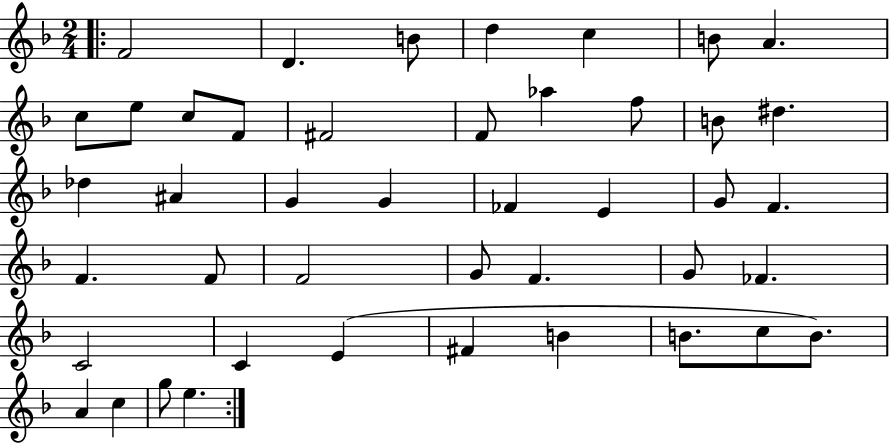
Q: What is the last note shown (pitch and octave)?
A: E5